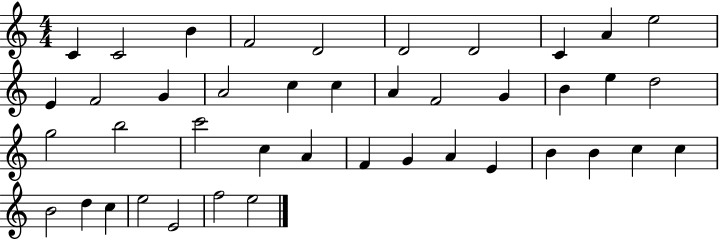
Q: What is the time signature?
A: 4/4